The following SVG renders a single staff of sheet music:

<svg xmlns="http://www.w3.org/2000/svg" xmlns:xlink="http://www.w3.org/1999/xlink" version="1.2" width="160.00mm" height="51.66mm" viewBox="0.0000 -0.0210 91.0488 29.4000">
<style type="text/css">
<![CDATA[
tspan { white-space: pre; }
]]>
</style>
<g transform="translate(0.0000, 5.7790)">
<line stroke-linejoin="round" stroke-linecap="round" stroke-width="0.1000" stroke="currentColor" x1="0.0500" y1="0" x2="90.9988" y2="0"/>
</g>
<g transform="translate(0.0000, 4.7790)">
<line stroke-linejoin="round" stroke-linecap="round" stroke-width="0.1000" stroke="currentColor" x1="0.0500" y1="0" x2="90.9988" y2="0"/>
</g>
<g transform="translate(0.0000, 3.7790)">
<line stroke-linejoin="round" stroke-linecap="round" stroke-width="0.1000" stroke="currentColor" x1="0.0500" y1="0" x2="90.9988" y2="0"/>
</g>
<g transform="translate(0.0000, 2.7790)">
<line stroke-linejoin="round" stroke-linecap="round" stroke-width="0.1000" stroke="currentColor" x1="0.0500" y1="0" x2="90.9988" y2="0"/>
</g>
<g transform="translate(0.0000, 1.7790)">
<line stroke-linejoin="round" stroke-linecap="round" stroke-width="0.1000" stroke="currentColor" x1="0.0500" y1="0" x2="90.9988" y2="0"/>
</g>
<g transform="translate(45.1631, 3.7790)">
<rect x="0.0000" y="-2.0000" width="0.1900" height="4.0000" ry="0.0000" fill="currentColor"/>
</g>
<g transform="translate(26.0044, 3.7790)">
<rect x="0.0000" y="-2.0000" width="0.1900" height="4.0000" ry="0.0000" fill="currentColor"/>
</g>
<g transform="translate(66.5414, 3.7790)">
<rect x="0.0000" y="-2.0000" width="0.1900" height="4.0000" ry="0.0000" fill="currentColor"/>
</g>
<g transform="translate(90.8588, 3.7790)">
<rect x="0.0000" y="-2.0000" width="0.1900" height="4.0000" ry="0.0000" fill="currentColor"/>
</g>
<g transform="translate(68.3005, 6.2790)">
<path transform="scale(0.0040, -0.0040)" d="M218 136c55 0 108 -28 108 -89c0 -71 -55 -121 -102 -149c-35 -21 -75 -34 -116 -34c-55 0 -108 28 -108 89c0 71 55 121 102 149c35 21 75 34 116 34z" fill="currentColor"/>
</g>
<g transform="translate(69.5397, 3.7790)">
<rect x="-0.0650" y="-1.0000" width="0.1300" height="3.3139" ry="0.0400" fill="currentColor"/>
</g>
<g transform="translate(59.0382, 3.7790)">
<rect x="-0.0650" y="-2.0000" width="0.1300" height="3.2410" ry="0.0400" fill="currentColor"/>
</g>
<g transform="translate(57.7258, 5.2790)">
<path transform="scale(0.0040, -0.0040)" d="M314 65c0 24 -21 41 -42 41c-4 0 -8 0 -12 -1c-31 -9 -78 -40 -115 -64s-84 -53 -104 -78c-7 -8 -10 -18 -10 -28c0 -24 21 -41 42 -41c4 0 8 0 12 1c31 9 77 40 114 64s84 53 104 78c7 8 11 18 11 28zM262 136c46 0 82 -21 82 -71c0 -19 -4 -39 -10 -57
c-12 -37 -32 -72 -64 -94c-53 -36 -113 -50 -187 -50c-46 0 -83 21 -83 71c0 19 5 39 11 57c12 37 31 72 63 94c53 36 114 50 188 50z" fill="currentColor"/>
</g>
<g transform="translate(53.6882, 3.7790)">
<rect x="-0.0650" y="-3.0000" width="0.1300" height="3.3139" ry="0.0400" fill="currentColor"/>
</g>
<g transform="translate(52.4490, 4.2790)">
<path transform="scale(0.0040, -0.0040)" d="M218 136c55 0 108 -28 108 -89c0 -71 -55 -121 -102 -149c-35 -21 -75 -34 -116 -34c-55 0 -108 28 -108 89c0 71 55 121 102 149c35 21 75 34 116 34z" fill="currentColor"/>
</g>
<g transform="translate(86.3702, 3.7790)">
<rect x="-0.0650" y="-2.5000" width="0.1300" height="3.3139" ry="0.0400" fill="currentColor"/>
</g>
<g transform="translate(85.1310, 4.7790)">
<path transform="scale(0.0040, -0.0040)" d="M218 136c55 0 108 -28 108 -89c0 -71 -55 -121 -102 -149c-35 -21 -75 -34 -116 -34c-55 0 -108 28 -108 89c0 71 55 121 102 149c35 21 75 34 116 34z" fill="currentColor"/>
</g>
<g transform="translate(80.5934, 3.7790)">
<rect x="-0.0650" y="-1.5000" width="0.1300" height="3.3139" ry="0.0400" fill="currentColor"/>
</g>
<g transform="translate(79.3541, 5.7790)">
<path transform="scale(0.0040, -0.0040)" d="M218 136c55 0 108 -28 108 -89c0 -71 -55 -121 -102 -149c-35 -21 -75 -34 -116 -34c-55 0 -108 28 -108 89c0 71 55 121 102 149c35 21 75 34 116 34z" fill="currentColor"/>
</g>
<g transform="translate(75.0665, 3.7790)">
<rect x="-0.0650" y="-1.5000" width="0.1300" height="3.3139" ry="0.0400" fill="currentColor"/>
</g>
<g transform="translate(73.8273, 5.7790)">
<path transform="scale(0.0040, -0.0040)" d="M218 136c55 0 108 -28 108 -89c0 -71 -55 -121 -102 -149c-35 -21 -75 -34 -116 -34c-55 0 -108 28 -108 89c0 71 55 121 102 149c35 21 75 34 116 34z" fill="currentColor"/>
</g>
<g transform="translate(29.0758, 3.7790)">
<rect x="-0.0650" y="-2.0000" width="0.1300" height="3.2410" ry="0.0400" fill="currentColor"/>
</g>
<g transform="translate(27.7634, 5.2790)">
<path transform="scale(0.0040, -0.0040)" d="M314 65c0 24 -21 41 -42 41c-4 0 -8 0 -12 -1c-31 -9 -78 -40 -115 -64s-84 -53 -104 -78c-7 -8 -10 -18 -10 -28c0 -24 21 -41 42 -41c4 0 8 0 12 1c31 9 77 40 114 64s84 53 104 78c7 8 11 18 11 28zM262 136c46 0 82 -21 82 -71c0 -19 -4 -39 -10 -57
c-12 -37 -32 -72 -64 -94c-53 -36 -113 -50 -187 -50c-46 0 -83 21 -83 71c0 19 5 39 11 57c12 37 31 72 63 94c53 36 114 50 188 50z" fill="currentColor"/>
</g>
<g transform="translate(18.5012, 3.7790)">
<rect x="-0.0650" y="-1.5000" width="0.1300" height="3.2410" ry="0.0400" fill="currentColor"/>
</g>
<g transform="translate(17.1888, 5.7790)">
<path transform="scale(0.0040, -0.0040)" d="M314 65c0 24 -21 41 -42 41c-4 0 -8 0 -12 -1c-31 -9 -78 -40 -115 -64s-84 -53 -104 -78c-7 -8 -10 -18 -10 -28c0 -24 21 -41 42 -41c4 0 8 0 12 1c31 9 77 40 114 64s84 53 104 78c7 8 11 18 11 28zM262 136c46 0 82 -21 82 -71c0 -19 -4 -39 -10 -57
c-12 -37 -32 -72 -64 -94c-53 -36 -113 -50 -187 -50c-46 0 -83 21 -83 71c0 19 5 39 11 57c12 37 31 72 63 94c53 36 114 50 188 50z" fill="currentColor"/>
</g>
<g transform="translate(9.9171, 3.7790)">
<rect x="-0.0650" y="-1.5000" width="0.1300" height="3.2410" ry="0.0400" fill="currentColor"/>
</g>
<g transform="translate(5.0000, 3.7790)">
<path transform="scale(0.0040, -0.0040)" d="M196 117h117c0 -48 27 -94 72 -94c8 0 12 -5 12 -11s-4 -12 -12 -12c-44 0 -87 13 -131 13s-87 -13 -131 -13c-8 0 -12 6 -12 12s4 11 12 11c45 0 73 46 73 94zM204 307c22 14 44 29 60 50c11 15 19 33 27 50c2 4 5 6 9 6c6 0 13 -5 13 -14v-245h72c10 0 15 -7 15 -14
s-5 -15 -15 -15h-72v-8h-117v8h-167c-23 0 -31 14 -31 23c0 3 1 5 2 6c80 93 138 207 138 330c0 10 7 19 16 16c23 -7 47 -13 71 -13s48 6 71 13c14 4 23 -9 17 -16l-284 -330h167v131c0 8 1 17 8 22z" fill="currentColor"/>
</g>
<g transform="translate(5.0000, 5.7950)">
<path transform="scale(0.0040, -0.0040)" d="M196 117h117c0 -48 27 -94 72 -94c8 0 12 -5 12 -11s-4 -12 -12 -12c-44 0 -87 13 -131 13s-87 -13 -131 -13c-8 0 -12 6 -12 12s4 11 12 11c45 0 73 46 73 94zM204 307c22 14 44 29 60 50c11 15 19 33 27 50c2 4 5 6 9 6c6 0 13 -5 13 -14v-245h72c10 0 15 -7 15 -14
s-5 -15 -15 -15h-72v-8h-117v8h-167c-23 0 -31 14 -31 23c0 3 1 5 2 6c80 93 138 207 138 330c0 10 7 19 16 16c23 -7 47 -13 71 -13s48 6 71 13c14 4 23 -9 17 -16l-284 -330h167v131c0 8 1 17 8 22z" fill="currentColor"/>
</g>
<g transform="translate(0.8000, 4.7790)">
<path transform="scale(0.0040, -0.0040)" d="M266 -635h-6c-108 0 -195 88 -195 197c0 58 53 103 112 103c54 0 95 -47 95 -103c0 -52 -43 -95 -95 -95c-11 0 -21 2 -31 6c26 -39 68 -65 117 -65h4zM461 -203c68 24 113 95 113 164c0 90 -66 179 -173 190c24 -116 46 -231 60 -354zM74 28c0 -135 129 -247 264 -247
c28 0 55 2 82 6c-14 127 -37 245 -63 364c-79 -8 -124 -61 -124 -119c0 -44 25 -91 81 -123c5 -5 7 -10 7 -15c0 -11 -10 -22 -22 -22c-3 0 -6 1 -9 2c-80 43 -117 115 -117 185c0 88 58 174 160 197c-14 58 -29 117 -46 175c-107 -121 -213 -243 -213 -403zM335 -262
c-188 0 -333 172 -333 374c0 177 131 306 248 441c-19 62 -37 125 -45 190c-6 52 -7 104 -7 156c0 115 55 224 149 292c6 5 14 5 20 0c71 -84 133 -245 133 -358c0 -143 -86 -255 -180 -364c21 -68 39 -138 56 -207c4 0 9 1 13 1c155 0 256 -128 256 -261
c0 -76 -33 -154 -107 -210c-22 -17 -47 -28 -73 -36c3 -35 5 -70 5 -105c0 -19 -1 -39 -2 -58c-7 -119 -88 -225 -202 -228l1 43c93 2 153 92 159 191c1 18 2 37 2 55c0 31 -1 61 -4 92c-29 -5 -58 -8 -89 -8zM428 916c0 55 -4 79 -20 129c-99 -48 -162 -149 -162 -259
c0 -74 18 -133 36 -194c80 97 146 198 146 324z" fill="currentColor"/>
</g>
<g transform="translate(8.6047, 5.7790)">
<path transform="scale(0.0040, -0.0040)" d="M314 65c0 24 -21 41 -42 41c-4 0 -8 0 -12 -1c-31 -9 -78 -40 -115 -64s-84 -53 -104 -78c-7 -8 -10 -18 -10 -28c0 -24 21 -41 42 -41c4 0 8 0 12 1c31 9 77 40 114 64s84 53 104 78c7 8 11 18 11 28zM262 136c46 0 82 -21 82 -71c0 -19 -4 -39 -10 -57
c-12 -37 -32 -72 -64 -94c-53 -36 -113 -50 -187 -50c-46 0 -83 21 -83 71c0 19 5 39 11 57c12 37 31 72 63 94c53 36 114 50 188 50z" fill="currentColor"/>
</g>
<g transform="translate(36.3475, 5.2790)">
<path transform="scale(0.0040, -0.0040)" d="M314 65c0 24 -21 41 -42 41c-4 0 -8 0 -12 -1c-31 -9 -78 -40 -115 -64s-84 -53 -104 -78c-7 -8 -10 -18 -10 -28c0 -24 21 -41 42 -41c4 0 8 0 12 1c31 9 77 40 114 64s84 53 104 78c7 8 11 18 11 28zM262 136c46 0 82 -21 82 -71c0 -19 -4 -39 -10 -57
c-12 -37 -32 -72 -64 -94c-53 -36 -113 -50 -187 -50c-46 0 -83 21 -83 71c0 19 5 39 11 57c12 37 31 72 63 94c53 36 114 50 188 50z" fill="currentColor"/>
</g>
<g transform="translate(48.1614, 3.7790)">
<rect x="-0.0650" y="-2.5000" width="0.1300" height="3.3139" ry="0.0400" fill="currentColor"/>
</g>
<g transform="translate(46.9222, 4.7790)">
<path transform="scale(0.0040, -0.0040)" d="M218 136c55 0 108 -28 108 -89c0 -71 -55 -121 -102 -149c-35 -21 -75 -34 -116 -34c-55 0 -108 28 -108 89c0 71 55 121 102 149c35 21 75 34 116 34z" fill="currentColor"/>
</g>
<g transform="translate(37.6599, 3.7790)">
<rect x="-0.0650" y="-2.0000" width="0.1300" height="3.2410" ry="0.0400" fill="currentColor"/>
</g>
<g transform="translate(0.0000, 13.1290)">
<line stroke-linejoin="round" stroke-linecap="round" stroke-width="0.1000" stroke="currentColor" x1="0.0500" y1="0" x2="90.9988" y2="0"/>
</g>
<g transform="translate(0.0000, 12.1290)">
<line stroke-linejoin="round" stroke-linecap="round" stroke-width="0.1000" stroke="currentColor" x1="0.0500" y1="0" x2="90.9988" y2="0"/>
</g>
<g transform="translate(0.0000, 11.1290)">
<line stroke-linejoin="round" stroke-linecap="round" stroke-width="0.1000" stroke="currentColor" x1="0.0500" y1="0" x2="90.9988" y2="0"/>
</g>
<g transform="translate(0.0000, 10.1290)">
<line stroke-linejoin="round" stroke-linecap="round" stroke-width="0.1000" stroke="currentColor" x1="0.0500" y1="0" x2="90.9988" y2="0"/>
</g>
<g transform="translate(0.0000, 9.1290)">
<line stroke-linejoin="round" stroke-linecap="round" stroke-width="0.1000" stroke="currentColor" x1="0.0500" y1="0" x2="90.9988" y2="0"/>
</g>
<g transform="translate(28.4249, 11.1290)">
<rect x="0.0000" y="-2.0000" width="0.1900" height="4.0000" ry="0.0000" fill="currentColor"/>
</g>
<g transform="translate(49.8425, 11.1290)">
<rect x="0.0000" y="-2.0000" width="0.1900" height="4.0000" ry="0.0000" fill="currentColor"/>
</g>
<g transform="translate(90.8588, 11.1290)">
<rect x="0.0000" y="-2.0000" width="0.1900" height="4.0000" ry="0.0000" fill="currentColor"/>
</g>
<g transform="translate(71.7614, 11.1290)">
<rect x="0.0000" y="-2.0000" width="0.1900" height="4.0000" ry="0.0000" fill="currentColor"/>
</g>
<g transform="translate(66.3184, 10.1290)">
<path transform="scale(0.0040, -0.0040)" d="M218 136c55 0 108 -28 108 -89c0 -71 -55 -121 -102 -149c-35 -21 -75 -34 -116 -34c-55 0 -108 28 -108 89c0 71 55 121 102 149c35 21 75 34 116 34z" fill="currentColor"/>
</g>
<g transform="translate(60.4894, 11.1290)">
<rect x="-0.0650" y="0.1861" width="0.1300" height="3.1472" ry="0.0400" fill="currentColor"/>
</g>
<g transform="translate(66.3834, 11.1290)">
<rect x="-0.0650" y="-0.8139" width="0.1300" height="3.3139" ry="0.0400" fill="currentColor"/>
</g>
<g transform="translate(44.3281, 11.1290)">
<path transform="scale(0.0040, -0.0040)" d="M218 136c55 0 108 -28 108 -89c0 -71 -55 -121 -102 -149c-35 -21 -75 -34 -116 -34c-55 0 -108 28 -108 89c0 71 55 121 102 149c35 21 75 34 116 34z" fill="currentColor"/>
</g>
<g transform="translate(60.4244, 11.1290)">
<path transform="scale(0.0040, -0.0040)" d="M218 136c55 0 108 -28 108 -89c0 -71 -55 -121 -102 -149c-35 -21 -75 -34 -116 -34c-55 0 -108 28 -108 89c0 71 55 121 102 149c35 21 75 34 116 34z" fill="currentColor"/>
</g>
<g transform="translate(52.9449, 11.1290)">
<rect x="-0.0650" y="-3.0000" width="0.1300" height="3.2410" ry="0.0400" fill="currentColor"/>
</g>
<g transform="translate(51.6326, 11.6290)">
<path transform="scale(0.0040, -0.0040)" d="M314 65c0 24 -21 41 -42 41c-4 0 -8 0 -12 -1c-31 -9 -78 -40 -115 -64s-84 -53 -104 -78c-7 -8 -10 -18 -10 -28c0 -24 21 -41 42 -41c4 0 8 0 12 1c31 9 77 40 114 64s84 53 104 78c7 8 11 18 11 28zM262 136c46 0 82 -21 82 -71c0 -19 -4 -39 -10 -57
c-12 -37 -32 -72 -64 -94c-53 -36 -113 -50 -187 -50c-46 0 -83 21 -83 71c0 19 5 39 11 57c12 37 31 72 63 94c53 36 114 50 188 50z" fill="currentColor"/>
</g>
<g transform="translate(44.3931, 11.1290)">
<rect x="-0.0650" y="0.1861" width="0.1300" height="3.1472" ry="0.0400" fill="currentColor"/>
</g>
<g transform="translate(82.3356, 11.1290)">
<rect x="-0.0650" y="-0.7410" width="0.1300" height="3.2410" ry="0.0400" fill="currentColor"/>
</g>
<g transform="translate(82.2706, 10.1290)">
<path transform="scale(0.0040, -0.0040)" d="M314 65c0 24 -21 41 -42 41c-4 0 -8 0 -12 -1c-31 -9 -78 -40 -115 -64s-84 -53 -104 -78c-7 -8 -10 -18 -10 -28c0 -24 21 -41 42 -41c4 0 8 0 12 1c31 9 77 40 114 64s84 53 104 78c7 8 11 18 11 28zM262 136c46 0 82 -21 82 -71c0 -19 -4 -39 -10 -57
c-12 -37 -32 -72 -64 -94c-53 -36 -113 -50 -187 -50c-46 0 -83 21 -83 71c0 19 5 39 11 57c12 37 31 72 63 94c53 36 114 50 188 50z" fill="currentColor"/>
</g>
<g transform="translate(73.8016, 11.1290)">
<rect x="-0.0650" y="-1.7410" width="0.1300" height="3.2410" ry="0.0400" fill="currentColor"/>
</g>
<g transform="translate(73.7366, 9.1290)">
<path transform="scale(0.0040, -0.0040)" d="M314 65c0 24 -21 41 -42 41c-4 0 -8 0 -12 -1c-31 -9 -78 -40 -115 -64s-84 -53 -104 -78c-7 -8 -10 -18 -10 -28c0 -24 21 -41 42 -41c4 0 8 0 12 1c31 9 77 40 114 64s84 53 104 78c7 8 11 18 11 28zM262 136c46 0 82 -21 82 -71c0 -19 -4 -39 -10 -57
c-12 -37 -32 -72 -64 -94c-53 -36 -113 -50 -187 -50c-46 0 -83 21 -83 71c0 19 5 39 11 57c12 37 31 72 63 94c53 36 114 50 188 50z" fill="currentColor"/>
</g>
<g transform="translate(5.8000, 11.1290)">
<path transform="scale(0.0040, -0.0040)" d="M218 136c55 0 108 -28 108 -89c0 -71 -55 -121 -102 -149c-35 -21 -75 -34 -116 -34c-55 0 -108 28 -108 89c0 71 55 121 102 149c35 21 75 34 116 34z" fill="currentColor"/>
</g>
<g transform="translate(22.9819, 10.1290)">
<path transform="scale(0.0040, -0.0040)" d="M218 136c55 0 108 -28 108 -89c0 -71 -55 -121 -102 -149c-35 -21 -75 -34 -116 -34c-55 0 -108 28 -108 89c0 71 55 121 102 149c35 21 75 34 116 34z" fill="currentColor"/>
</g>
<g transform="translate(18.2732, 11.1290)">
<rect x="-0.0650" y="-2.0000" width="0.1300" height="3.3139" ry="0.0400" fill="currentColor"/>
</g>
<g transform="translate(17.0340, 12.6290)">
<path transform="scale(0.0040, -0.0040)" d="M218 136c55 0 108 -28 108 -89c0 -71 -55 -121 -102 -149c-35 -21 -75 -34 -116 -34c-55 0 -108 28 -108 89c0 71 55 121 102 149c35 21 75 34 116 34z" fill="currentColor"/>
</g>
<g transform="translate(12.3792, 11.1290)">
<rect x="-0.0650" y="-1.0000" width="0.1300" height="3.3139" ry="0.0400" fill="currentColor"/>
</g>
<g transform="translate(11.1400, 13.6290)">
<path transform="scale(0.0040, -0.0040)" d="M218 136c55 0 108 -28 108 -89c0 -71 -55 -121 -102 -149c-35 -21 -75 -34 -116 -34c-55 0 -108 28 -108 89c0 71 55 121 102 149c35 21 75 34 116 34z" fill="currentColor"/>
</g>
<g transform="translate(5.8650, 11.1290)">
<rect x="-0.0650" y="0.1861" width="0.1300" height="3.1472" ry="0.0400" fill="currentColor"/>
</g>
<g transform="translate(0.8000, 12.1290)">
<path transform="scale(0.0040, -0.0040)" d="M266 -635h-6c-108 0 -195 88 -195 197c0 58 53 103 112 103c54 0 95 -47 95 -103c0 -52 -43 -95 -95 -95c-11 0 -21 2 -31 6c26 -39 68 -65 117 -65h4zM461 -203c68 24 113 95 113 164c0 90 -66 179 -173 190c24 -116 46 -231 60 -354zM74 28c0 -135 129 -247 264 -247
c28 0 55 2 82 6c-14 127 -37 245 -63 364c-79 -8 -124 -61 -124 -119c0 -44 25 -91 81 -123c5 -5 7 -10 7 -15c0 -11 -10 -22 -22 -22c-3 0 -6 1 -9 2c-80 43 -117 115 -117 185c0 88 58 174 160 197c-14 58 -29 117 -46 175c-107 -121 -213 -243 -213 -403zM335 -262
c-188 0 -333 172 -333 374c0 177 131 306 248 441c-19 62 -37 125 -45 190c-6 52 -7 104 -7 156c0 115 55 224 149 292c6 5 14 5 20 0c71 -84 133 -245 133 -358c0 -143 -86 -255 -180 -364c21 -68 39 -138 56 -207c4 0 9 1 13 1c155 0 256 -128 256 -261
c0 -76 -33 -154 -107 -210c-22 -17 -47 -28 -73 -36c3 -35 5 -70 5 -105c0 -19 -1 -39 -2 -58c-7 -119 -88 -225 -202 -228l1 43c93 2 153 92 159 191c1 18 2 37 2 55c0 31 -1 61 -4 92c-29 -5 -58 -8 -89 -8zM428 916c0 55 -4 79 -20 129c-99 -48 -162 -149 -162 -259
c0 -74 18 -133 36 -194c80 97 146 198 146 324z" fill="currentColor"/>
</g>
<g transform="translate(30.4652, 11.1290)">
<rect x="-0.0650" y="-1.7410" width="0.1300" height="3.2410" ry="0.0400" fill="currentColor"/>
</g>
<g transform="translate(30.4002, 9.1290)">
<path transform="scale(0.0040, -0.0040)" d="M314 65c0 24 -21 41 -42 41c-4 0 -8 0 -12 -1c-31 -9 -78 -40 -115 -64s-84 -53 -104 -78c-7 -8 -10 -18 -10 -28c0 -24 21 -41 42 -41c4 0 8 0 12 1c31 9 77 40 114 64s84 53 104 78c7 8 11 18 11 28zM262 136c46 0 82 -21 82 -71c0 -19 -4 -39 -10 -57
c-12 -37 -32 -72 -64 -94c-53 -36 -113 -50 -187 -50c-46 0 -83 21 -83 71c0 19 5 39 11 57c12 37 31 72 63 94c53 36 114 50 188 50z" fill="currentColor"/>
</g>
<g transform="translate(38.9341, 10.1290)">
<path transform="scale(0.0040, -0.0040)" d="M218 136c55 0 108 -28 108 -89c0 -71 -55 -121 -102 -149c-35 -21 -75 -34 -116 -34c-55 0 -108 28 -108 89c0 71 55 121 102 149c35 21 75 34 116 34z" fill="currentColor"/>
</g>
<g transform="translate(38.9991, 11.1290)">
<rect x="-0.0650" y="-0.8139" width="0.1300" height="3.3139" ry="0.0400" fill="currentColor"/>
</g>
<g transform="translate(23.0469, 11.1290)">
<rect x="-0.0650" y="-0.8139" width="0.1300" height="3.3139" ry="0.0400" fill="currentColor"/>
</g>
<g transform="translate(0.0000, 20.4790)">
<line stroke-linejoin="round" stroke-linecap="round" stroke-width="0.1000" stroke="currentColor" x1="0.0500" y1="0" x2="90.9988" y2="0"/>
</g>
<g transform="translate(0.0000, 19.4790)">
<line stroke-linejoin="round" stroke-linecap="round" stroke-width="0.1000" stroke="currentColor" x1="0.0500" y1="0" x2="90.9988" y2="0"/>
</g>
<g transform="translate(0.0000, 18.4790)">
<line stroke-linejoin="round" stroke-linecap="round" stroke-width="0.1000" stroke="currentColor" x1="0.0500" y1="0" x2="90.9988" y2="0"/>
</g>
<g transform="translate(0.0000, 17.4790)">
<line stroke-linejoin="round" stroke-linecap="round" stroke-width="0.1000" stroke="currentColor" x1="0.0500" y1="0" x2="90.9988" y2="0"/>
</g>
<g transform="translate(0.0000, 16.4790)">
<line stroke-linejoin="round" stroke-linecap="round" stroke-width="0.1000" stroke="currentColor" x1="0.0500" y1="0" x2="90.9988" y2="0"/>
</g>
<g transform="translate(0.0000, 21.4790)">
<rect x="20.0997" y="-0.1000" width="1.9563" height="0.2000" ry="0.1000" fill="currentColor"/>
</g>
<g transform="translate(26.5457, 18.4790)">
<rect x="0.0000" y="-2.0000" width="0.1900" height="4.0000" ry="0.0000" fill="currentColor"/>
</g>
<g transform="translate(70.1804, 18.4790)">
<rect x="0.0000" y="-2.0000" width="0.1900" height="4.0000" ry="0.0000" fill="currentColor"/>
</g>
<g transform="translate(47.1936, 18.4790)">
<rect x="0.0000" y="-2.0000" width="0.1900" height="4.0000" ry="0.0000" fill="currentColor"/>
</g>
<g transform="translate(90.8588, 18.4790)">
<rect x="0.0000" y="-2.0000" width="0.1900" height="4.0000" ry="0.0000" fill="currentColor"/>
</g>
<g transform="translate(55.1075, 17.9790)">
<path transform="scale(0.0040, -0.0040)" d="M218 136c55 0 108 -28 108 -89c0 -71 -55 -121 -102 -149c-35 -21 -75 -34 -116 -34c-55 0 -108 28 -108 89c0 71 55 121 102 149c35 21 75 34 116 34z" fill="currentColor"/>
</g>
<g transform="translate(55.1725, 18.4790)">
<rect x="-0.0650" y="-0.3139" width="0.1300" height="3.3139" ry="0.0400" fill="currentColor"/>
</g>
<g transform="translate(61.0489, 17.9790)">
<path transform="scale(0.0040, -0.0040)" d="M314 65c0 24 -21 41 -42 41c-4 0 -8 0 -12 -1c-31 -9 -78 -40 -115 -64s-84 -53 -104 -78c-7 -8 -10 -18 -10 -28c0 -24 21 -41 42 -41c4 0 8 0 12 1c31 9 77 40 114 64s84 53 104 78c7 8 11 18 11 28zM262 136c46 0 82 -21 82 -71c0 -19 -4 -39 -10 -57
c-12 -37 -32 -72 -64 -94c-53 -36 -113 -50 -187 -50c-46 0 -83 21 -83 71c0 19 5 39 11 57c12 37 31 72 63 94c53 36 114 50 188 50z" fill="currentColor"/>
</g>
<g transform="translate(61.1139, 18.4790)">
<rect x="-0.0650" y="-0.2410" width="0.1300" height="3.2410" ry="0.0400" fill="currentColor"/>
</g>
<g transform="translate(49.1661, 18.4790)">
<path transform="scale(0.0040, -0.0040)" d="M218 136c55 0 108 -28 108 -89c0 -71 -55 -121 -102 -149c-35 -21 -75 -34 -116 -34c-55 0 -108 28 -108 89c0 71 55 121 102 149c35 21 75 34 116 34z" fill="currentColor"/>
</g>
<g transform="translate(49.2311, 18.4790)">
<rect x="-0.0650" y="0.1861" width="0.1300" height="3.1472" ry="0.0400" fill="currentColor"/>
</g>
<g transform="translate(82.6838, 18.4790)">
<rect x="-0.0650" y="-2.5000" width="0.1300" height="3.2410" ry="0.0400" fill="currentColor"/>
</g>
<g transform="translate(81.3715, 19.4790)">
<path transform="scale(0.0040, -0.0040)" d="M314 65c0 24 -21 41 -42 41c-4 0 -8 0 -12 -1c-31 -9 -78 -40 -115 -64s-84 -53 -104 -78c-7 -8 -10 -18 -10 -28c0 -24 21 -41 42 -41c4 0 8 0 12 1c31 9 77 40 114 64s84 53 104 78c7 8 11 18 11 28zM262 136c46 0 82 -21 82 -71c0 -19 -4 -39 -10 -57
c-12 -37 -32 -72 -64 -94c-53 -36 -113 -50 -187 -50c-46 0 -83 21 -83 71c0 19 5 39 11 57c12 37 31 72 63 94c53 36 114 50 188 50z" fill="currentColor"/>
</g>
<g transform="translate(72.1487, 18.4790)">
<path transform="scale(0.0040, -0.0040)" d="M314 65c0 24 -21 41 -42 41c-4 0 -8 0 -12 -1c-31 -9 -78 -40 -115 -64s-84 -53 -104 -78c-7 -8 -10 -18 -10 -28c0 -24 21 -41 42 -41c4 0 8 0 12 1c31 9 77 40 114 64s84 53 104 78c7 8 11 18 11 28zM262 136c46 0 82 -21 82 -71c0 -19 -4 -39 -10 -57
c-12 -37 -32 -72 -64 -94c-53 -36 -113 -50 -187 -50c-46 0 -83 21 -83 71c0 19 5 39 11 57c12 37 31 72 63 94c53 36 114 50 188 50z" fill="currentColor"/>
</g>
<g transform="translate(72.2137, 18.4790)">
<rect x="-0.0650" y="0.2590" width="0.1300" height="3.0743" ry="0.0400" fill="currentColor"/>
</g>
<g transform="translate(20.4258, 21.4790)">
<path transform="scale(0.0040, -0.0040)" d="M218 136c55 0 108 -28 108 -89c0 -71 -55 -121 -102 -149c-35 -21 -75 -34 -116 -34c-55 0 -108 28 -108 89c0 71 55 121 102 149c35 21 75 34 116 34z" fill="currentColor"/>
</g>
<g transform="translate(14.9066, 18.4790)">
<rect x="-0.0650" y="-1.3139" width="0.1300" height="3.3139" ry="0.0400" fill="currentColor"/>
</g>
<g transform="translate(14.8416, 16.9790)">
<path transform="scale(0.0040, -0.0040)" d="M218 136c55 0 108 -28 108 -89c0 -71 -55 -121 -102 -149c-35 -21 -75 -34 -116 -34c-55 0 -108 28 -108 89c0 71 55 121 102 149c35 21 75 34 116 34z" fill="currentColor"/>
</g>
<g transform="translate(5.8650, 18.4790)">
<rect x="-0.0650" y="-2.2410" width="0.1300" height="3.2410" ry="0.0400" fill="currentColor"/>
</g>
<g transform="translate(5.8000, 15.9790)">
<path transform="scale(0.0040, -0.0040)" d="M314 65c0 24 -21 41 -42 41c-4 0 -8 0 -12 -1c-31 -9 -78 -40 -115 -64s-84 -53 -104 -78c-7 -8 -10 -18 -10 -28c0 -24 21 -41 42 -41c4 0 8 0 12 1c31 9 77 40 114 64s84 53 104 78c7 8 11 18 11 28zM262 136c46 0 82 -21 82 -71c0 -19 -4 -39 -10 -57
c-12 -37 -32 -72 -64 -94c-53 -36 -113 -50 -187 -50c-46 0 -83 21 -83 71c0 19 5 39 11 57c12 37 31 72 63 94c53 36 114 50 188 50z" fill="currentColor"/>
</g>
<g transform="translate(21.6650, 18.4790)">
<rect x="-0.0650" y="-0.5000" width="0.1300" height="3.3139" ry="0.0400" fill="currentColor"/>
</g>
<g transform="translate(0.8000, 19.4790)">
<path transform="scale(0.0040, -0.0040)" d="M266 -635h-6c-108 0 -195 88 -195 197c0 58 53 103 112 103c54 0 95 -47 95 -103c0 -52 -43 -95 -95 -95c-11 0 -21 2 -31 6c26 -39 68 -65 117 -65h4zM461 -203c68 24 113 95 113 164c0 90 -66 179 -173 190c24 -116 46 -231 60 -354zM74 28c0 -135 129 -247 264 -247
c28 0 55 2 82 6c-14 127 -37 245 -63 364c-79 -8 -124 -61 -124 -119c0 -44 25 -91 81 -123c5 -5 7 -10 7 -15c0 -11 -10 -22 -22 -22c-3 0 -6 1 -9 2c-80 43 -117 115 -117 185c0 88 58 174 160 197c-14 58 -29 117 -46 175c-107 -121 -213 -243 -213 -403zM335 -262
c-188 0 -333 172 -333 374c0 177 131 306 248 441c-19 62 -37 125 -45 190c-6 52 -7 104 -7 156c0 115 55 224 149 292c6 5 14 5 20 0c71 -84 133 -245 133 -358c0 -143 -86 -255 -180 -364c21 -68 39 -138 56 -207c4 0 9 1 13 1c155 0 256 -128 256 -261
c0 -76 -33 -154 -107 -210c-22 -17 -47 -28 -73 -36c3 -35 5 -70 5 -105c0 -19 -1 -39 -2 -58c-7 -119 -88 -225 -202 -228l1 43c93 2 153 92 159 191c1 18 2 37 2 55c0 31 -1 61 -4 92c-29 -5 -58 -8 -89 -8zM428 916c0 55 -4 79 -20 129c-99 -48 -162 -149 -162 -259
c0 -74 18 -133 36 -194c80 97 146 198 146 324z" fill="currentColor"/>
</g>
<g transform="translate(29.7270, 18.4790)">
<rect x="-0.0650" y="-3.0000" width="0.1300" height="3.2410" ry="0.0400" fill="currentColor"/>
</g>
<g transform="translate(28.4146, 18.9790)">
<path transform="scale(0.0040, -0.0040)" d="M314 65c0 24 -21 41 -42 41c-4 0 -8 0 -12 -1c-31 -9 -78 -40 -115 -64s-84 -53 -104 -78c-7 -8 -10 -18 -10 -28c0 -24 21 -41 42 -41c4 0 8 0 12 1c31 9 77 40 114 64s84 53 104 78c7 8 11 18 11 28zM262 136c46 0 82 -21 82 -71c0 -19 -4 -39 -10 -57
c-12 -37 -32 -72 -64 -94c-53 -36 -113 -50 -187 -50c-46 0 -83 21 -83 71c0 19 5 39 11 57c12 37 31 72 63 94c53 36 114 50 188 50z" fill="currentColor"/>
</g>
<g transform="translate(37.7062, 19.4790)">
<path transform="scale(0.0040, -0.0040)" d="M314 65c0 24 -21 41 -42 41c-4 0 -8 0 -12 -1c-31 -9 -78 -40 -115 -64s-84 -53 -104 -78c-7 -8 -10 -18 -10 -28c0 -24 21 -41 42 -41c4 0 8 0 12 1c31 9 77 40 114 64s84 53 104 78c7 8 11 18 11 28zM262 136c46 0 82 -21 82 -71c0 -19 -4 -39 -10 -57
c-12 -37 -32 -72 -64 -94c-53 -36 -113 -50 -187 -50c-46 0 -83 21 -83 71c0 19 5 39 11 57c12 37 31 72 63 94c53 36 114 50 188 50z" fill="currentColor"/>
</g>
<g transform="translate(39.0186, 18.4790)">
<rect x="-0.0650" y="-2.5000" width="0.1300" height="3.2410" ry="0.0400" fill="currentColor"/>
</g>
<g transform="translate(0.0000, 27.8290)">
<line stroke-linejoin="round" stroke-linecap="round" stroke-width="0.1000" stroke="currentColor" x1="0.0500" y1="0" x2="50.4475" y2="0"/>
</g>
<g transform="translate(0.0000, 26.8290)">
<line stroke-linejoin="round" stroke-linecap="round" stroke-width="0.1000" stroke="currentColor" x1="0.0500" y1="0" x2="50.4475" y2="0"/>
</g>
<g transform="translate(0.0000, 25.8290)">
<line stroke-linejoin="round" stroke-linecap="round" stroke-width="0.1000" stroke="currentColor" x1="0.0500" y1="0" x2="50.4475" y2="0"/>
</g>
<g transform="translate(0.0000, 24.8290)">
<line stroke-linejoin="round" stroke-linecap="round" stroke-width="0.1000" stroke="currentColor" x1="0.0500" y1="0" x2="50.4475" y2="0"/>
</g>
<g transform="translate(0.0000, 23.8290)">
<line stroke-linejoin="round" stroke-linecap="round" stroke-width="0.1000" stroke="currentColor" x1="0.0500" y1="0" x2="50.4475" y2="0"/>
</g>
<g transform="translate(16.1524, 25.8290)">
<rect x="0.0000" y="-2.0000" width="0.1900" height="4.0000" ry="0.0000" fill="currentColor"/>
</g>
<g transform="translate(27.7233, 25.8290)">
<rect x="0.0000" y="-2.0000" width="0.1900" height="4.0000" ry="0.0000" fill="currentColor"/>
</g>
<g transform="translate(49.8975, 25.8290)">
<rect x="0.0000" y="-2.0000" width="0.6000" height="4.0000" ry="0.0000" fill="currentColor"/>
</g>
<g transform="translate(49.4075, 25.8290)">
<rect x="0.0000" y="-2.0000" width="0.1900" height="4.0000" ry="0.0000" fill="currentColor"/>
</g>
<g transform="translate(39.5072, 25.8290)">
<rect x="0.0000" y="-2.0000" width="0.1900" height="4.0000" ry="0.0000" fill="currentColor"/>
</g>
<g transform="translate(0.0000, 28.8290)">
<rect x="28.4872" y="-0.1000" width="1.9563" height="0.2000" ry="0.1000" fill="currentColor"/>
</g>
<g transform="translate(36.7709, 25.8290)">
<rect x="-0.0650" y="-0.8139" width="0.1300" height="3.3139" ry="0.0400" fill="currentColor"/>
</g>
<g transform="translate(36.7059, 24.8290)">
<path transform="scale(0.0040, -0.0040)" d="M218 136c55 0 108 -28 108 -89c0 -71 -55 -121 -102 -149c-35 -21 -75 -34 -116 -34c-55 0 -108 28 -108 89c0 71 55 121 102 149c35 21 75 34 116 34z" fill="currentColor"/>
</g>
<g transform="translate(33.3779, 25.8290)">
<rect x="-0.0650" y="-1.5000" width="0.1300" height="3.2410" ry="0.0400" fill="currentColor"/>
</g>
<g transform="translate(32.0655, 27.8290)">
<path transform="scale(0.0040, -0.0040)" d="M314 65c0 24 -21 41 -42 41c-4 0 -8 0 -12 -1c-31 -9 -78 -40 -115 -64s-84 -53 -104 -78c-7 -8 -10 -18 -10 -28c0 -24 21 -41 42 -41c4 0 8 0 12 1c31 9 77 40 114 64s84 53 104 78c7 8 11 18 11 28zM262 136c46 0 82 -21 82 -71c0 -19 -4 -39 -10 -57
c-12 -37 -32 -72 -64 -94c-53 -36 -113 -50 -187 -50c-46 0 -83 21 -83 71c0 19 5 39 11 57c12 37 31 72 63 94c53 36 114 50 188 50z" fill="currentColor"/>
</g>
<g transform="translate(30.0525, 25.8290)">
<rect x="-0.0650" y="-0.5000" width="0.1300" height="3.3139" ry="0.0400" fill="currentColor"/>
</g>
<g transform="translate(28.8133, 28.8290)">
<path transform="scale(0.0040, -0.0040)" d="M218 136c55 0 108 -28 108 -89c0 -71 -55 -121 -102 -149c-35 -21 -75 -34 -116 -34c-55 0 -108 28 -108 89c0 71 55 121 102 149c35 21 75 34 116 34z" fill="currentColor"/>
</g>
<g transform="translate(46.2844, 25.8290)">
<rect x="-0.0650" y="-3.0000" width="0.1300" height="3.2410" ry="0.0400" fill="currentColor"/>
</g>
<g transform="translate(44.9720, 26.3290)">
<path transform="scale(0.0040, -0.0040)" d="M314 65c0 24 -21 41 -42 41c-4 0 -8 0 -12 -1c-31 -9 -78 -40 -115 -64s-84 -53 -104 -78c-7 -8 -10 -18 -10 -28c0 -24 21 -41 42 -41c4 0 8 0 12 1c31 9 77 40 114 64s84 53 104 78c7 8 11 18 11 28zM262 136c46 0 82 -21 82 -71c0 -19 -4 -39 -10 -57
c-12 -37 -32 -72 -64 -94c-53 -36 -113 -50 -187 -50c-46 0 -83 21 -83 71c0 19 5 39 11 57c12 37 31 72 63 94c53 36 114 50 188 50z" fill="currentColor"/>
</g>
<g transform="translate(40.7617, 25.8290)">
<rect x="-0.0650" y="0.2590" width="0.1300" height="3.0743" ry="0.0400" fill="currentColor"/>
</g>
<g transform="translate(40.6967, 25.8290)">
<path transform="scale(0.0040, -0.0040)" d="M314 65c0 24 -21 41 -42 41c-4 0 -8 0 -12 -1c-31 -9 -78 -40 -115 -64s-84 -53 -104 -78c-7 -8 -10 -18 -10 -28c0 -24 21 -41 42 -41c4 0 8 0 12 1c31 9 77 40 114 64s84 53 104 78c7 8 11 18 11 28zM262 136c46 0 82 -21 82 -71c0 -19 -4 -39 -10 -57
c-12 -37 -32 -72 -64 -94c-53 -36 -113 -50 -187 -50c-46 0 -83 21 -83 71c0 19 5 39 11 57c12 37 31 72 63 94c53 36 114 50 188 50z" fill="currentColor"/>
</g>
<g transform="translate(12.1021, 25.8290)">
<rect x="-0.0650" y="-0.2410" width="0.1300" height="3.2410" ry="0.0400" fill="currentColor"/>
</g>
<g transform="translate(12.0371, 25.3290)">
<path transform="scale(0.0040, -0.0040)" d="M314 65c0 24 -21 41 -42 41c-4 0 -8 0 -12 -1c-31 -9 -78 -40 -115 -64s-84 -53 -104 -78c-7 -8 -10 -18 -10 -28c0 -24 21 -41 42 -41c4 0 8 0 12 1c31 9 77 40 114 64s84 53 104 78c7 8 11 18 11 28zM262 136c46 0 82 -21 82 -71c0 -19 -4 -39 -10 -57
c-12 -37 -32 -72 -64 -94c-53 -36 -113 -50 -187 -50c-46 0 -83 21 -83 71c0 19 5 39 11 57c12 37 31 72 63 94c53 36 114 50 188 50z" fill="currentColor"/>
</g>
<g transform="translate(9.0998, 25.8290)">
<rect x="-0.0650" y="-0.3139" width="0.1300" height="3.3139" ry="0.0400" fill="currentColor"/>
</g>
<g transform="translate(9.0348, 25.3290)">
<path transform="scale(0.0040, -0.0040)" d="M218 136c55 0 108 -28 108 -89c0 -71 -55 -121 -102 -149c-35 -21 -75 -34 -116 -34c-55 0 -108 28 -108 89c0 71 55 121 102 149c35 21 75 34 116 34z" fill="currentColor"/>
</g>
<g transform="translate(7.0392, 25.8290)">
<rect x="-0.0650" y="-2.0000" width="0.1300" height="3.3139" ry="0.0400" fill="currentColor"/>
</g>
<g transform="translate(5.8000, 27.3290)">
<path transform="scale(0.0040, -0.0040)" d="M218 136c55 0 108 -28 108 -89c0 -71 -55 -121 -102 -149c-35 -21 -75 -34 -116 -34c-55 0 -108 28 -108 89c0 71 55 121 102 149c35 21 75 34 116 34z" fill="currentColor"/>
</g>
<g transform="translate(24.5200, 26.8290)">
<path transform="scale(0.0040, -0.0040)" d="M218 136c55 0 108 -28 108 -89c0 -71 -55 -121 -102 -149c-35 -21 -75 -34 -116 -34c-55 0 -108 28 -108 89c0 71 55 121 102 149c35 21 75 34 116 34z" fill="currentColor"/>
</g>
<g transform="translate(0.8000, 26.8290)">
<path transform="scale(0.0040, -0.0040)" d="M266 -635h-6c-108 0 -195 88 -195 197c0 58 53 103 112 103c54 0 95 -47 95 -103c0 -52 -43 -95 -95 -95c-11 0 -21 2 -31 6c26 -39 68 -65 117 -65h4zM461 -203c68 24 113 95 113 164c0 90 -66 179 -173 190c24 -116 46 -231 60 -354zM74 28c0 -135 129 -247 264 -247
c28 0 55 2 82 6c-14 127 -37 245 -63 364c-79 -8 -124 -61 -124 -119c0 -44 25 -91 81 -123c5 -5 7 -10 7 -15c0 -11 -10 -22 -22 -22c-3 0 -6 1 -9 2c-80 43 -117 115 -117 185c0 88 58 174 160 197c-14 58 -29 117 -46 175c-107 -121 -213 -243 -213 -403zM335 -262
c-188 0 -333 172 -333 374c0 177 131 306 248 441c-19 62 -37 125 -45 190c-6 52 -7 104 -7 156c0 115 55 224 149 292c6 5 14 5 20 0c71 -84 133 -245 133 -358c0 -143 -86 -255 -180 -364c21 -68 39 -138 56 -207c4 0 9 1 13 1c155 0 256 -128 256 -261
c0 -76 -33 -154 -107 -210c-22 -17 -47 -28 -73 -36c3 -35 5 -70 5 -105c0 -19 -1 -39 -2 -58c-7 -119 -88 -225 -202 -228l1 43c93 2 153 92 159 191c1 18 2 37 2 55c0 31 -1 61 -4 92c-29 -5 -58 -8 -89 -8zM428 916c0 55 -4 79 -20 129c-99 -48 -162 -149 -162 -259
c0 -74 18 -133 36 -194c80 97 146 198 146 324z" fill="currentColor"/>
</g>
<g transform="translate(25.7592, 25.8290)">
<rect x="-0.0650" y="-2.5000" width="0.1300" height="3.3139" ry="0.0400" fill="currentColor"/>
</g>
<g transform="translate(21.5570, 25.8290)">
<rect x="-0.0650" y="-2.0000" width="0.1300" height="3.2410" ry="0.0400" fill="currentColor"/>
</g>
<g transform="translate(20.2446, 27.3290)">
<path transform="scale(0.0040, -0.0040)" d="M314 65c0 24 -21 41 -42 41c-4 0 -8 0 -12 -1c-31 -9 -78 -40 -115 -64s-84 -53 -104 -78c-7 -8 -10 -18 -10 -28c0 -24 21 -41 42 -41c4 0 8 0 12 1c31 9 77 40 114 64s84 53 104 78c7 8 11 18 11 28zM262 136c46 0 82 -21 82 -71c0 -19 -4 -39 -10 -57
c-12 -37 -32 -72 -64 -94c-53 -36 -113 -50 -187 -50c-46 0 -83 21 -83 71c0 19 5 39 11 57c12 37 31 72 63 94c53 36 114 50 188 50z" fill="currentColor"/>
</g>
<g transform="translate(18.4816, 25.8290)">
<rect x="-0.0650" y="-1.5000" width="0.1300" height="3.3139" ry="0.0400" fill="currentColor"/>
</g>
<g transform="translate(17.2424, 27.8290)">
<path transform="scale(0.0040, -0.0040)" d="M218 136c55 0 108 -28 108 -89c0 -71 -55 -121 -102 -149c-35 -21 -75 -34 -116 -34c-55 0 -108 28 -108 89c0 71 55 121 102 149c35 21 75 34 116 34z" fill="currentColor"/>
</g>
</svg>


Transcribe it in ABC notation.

X:1
T:
M:4/4
L:1/8
K:C
E4 E4 | F4 F4 | G2 A2 F4 | D2 E2 E2 G2 |
B2 D2 F2 d2 | f4 d2 B2 | A4 B2 d2 | f4 d4 |
g4 e2 C2 | A4 G4 | B2 c2 c4 | B4 G4 |
F2 c2 c4 | E2 F4 G2 | C2 E4 d2 | B4 A4 |]